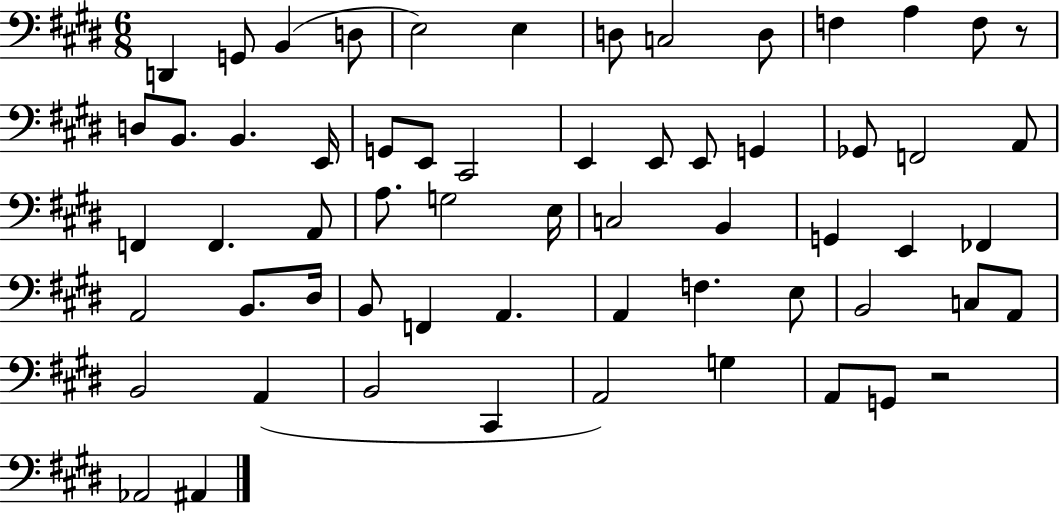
D2/q G2/e B2/q D3/e E3/h E3/q D3/e C3/h D3/e F3/q A3/q F3/e R/e D3/e B2/e. B2/q. E2/s G2/e E2/e C#2/h E2/q E2/e E2/e G2/q Gb2/e F2/h A2/e F2/q F2/q. A2/e A3/e. G3/h E3/s C3/h B2/q G2/q E2/q Fb2/q A2/h B2/e. D#3/s B2/e F2/q A2/q. A2/q F3/q. E3/e B2/h C3/e A2/e B2/h A2/q B2/h C#2/q A2/h G3/q A2/e G2/e R/h Ab2/h A#2/q